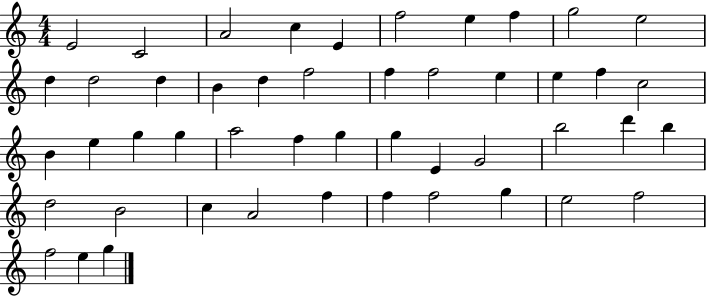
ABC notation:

X:1
T:
M:4/4
L:1/8
K:C
E4 C4 | A4 c2 E2 | f4 e2 f2 | g4 e4 |
d2 d4 d2 | B2 d2 f4 | f2 f4 e2 | e2 f2 c4 |
B2 e2 g2 g2 | a4 f2 g2 | g2 E2 G4 | b4 d'2 b2 |
d4 B4 | c2 A4 f2 | f2 f4 g2 | e4 f4 |
f4 e2 g2 |]